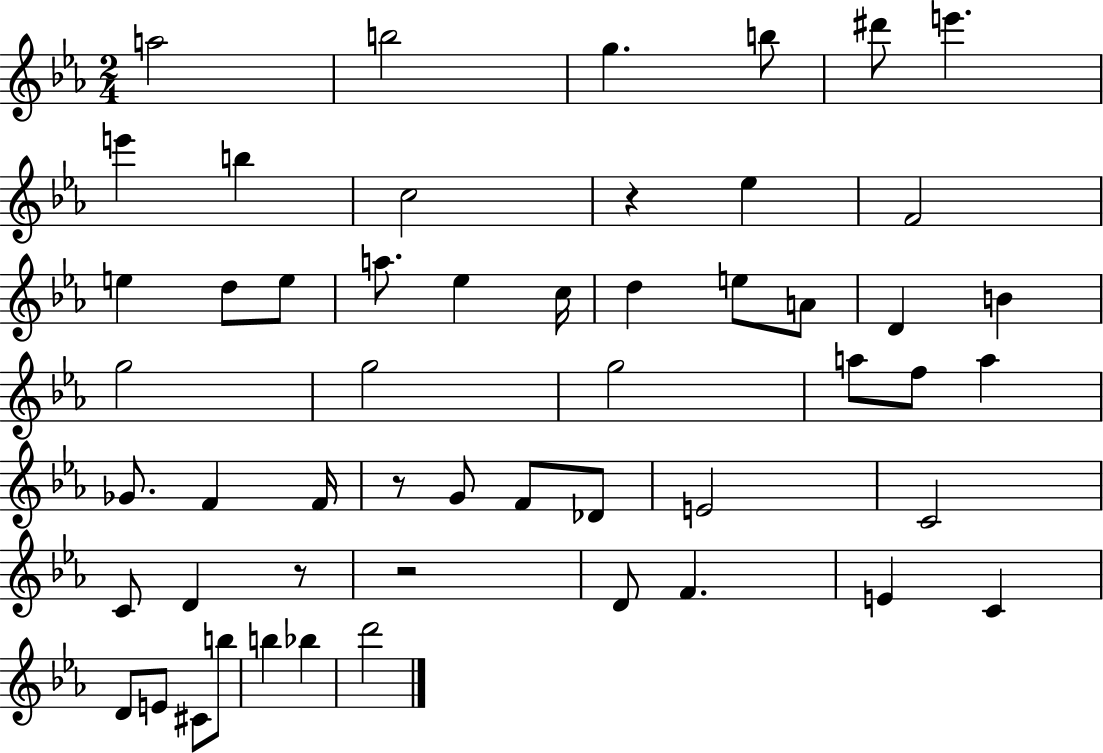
A5/h B5/h G5/q. B5/e D#6/e E6/q. E6/q B5/q C5/h R/q Eb5/q F4/h E5/q D5/e E5/e A5/e. Eb5/q C5/s D5/q E5/e A4/e D4/q B4/q G5/h G5/h G5/h A5/e F5/e A5/q Gb4/e. F4/q F4/s R/e G4/e F4/e Db4/e E4/h C4/h C4/e D4/q R/e R/h D4/e F4/q. E4/q C4/q D4/e E4/e C#4/e B5/e B5/q Bb5/q D6/h